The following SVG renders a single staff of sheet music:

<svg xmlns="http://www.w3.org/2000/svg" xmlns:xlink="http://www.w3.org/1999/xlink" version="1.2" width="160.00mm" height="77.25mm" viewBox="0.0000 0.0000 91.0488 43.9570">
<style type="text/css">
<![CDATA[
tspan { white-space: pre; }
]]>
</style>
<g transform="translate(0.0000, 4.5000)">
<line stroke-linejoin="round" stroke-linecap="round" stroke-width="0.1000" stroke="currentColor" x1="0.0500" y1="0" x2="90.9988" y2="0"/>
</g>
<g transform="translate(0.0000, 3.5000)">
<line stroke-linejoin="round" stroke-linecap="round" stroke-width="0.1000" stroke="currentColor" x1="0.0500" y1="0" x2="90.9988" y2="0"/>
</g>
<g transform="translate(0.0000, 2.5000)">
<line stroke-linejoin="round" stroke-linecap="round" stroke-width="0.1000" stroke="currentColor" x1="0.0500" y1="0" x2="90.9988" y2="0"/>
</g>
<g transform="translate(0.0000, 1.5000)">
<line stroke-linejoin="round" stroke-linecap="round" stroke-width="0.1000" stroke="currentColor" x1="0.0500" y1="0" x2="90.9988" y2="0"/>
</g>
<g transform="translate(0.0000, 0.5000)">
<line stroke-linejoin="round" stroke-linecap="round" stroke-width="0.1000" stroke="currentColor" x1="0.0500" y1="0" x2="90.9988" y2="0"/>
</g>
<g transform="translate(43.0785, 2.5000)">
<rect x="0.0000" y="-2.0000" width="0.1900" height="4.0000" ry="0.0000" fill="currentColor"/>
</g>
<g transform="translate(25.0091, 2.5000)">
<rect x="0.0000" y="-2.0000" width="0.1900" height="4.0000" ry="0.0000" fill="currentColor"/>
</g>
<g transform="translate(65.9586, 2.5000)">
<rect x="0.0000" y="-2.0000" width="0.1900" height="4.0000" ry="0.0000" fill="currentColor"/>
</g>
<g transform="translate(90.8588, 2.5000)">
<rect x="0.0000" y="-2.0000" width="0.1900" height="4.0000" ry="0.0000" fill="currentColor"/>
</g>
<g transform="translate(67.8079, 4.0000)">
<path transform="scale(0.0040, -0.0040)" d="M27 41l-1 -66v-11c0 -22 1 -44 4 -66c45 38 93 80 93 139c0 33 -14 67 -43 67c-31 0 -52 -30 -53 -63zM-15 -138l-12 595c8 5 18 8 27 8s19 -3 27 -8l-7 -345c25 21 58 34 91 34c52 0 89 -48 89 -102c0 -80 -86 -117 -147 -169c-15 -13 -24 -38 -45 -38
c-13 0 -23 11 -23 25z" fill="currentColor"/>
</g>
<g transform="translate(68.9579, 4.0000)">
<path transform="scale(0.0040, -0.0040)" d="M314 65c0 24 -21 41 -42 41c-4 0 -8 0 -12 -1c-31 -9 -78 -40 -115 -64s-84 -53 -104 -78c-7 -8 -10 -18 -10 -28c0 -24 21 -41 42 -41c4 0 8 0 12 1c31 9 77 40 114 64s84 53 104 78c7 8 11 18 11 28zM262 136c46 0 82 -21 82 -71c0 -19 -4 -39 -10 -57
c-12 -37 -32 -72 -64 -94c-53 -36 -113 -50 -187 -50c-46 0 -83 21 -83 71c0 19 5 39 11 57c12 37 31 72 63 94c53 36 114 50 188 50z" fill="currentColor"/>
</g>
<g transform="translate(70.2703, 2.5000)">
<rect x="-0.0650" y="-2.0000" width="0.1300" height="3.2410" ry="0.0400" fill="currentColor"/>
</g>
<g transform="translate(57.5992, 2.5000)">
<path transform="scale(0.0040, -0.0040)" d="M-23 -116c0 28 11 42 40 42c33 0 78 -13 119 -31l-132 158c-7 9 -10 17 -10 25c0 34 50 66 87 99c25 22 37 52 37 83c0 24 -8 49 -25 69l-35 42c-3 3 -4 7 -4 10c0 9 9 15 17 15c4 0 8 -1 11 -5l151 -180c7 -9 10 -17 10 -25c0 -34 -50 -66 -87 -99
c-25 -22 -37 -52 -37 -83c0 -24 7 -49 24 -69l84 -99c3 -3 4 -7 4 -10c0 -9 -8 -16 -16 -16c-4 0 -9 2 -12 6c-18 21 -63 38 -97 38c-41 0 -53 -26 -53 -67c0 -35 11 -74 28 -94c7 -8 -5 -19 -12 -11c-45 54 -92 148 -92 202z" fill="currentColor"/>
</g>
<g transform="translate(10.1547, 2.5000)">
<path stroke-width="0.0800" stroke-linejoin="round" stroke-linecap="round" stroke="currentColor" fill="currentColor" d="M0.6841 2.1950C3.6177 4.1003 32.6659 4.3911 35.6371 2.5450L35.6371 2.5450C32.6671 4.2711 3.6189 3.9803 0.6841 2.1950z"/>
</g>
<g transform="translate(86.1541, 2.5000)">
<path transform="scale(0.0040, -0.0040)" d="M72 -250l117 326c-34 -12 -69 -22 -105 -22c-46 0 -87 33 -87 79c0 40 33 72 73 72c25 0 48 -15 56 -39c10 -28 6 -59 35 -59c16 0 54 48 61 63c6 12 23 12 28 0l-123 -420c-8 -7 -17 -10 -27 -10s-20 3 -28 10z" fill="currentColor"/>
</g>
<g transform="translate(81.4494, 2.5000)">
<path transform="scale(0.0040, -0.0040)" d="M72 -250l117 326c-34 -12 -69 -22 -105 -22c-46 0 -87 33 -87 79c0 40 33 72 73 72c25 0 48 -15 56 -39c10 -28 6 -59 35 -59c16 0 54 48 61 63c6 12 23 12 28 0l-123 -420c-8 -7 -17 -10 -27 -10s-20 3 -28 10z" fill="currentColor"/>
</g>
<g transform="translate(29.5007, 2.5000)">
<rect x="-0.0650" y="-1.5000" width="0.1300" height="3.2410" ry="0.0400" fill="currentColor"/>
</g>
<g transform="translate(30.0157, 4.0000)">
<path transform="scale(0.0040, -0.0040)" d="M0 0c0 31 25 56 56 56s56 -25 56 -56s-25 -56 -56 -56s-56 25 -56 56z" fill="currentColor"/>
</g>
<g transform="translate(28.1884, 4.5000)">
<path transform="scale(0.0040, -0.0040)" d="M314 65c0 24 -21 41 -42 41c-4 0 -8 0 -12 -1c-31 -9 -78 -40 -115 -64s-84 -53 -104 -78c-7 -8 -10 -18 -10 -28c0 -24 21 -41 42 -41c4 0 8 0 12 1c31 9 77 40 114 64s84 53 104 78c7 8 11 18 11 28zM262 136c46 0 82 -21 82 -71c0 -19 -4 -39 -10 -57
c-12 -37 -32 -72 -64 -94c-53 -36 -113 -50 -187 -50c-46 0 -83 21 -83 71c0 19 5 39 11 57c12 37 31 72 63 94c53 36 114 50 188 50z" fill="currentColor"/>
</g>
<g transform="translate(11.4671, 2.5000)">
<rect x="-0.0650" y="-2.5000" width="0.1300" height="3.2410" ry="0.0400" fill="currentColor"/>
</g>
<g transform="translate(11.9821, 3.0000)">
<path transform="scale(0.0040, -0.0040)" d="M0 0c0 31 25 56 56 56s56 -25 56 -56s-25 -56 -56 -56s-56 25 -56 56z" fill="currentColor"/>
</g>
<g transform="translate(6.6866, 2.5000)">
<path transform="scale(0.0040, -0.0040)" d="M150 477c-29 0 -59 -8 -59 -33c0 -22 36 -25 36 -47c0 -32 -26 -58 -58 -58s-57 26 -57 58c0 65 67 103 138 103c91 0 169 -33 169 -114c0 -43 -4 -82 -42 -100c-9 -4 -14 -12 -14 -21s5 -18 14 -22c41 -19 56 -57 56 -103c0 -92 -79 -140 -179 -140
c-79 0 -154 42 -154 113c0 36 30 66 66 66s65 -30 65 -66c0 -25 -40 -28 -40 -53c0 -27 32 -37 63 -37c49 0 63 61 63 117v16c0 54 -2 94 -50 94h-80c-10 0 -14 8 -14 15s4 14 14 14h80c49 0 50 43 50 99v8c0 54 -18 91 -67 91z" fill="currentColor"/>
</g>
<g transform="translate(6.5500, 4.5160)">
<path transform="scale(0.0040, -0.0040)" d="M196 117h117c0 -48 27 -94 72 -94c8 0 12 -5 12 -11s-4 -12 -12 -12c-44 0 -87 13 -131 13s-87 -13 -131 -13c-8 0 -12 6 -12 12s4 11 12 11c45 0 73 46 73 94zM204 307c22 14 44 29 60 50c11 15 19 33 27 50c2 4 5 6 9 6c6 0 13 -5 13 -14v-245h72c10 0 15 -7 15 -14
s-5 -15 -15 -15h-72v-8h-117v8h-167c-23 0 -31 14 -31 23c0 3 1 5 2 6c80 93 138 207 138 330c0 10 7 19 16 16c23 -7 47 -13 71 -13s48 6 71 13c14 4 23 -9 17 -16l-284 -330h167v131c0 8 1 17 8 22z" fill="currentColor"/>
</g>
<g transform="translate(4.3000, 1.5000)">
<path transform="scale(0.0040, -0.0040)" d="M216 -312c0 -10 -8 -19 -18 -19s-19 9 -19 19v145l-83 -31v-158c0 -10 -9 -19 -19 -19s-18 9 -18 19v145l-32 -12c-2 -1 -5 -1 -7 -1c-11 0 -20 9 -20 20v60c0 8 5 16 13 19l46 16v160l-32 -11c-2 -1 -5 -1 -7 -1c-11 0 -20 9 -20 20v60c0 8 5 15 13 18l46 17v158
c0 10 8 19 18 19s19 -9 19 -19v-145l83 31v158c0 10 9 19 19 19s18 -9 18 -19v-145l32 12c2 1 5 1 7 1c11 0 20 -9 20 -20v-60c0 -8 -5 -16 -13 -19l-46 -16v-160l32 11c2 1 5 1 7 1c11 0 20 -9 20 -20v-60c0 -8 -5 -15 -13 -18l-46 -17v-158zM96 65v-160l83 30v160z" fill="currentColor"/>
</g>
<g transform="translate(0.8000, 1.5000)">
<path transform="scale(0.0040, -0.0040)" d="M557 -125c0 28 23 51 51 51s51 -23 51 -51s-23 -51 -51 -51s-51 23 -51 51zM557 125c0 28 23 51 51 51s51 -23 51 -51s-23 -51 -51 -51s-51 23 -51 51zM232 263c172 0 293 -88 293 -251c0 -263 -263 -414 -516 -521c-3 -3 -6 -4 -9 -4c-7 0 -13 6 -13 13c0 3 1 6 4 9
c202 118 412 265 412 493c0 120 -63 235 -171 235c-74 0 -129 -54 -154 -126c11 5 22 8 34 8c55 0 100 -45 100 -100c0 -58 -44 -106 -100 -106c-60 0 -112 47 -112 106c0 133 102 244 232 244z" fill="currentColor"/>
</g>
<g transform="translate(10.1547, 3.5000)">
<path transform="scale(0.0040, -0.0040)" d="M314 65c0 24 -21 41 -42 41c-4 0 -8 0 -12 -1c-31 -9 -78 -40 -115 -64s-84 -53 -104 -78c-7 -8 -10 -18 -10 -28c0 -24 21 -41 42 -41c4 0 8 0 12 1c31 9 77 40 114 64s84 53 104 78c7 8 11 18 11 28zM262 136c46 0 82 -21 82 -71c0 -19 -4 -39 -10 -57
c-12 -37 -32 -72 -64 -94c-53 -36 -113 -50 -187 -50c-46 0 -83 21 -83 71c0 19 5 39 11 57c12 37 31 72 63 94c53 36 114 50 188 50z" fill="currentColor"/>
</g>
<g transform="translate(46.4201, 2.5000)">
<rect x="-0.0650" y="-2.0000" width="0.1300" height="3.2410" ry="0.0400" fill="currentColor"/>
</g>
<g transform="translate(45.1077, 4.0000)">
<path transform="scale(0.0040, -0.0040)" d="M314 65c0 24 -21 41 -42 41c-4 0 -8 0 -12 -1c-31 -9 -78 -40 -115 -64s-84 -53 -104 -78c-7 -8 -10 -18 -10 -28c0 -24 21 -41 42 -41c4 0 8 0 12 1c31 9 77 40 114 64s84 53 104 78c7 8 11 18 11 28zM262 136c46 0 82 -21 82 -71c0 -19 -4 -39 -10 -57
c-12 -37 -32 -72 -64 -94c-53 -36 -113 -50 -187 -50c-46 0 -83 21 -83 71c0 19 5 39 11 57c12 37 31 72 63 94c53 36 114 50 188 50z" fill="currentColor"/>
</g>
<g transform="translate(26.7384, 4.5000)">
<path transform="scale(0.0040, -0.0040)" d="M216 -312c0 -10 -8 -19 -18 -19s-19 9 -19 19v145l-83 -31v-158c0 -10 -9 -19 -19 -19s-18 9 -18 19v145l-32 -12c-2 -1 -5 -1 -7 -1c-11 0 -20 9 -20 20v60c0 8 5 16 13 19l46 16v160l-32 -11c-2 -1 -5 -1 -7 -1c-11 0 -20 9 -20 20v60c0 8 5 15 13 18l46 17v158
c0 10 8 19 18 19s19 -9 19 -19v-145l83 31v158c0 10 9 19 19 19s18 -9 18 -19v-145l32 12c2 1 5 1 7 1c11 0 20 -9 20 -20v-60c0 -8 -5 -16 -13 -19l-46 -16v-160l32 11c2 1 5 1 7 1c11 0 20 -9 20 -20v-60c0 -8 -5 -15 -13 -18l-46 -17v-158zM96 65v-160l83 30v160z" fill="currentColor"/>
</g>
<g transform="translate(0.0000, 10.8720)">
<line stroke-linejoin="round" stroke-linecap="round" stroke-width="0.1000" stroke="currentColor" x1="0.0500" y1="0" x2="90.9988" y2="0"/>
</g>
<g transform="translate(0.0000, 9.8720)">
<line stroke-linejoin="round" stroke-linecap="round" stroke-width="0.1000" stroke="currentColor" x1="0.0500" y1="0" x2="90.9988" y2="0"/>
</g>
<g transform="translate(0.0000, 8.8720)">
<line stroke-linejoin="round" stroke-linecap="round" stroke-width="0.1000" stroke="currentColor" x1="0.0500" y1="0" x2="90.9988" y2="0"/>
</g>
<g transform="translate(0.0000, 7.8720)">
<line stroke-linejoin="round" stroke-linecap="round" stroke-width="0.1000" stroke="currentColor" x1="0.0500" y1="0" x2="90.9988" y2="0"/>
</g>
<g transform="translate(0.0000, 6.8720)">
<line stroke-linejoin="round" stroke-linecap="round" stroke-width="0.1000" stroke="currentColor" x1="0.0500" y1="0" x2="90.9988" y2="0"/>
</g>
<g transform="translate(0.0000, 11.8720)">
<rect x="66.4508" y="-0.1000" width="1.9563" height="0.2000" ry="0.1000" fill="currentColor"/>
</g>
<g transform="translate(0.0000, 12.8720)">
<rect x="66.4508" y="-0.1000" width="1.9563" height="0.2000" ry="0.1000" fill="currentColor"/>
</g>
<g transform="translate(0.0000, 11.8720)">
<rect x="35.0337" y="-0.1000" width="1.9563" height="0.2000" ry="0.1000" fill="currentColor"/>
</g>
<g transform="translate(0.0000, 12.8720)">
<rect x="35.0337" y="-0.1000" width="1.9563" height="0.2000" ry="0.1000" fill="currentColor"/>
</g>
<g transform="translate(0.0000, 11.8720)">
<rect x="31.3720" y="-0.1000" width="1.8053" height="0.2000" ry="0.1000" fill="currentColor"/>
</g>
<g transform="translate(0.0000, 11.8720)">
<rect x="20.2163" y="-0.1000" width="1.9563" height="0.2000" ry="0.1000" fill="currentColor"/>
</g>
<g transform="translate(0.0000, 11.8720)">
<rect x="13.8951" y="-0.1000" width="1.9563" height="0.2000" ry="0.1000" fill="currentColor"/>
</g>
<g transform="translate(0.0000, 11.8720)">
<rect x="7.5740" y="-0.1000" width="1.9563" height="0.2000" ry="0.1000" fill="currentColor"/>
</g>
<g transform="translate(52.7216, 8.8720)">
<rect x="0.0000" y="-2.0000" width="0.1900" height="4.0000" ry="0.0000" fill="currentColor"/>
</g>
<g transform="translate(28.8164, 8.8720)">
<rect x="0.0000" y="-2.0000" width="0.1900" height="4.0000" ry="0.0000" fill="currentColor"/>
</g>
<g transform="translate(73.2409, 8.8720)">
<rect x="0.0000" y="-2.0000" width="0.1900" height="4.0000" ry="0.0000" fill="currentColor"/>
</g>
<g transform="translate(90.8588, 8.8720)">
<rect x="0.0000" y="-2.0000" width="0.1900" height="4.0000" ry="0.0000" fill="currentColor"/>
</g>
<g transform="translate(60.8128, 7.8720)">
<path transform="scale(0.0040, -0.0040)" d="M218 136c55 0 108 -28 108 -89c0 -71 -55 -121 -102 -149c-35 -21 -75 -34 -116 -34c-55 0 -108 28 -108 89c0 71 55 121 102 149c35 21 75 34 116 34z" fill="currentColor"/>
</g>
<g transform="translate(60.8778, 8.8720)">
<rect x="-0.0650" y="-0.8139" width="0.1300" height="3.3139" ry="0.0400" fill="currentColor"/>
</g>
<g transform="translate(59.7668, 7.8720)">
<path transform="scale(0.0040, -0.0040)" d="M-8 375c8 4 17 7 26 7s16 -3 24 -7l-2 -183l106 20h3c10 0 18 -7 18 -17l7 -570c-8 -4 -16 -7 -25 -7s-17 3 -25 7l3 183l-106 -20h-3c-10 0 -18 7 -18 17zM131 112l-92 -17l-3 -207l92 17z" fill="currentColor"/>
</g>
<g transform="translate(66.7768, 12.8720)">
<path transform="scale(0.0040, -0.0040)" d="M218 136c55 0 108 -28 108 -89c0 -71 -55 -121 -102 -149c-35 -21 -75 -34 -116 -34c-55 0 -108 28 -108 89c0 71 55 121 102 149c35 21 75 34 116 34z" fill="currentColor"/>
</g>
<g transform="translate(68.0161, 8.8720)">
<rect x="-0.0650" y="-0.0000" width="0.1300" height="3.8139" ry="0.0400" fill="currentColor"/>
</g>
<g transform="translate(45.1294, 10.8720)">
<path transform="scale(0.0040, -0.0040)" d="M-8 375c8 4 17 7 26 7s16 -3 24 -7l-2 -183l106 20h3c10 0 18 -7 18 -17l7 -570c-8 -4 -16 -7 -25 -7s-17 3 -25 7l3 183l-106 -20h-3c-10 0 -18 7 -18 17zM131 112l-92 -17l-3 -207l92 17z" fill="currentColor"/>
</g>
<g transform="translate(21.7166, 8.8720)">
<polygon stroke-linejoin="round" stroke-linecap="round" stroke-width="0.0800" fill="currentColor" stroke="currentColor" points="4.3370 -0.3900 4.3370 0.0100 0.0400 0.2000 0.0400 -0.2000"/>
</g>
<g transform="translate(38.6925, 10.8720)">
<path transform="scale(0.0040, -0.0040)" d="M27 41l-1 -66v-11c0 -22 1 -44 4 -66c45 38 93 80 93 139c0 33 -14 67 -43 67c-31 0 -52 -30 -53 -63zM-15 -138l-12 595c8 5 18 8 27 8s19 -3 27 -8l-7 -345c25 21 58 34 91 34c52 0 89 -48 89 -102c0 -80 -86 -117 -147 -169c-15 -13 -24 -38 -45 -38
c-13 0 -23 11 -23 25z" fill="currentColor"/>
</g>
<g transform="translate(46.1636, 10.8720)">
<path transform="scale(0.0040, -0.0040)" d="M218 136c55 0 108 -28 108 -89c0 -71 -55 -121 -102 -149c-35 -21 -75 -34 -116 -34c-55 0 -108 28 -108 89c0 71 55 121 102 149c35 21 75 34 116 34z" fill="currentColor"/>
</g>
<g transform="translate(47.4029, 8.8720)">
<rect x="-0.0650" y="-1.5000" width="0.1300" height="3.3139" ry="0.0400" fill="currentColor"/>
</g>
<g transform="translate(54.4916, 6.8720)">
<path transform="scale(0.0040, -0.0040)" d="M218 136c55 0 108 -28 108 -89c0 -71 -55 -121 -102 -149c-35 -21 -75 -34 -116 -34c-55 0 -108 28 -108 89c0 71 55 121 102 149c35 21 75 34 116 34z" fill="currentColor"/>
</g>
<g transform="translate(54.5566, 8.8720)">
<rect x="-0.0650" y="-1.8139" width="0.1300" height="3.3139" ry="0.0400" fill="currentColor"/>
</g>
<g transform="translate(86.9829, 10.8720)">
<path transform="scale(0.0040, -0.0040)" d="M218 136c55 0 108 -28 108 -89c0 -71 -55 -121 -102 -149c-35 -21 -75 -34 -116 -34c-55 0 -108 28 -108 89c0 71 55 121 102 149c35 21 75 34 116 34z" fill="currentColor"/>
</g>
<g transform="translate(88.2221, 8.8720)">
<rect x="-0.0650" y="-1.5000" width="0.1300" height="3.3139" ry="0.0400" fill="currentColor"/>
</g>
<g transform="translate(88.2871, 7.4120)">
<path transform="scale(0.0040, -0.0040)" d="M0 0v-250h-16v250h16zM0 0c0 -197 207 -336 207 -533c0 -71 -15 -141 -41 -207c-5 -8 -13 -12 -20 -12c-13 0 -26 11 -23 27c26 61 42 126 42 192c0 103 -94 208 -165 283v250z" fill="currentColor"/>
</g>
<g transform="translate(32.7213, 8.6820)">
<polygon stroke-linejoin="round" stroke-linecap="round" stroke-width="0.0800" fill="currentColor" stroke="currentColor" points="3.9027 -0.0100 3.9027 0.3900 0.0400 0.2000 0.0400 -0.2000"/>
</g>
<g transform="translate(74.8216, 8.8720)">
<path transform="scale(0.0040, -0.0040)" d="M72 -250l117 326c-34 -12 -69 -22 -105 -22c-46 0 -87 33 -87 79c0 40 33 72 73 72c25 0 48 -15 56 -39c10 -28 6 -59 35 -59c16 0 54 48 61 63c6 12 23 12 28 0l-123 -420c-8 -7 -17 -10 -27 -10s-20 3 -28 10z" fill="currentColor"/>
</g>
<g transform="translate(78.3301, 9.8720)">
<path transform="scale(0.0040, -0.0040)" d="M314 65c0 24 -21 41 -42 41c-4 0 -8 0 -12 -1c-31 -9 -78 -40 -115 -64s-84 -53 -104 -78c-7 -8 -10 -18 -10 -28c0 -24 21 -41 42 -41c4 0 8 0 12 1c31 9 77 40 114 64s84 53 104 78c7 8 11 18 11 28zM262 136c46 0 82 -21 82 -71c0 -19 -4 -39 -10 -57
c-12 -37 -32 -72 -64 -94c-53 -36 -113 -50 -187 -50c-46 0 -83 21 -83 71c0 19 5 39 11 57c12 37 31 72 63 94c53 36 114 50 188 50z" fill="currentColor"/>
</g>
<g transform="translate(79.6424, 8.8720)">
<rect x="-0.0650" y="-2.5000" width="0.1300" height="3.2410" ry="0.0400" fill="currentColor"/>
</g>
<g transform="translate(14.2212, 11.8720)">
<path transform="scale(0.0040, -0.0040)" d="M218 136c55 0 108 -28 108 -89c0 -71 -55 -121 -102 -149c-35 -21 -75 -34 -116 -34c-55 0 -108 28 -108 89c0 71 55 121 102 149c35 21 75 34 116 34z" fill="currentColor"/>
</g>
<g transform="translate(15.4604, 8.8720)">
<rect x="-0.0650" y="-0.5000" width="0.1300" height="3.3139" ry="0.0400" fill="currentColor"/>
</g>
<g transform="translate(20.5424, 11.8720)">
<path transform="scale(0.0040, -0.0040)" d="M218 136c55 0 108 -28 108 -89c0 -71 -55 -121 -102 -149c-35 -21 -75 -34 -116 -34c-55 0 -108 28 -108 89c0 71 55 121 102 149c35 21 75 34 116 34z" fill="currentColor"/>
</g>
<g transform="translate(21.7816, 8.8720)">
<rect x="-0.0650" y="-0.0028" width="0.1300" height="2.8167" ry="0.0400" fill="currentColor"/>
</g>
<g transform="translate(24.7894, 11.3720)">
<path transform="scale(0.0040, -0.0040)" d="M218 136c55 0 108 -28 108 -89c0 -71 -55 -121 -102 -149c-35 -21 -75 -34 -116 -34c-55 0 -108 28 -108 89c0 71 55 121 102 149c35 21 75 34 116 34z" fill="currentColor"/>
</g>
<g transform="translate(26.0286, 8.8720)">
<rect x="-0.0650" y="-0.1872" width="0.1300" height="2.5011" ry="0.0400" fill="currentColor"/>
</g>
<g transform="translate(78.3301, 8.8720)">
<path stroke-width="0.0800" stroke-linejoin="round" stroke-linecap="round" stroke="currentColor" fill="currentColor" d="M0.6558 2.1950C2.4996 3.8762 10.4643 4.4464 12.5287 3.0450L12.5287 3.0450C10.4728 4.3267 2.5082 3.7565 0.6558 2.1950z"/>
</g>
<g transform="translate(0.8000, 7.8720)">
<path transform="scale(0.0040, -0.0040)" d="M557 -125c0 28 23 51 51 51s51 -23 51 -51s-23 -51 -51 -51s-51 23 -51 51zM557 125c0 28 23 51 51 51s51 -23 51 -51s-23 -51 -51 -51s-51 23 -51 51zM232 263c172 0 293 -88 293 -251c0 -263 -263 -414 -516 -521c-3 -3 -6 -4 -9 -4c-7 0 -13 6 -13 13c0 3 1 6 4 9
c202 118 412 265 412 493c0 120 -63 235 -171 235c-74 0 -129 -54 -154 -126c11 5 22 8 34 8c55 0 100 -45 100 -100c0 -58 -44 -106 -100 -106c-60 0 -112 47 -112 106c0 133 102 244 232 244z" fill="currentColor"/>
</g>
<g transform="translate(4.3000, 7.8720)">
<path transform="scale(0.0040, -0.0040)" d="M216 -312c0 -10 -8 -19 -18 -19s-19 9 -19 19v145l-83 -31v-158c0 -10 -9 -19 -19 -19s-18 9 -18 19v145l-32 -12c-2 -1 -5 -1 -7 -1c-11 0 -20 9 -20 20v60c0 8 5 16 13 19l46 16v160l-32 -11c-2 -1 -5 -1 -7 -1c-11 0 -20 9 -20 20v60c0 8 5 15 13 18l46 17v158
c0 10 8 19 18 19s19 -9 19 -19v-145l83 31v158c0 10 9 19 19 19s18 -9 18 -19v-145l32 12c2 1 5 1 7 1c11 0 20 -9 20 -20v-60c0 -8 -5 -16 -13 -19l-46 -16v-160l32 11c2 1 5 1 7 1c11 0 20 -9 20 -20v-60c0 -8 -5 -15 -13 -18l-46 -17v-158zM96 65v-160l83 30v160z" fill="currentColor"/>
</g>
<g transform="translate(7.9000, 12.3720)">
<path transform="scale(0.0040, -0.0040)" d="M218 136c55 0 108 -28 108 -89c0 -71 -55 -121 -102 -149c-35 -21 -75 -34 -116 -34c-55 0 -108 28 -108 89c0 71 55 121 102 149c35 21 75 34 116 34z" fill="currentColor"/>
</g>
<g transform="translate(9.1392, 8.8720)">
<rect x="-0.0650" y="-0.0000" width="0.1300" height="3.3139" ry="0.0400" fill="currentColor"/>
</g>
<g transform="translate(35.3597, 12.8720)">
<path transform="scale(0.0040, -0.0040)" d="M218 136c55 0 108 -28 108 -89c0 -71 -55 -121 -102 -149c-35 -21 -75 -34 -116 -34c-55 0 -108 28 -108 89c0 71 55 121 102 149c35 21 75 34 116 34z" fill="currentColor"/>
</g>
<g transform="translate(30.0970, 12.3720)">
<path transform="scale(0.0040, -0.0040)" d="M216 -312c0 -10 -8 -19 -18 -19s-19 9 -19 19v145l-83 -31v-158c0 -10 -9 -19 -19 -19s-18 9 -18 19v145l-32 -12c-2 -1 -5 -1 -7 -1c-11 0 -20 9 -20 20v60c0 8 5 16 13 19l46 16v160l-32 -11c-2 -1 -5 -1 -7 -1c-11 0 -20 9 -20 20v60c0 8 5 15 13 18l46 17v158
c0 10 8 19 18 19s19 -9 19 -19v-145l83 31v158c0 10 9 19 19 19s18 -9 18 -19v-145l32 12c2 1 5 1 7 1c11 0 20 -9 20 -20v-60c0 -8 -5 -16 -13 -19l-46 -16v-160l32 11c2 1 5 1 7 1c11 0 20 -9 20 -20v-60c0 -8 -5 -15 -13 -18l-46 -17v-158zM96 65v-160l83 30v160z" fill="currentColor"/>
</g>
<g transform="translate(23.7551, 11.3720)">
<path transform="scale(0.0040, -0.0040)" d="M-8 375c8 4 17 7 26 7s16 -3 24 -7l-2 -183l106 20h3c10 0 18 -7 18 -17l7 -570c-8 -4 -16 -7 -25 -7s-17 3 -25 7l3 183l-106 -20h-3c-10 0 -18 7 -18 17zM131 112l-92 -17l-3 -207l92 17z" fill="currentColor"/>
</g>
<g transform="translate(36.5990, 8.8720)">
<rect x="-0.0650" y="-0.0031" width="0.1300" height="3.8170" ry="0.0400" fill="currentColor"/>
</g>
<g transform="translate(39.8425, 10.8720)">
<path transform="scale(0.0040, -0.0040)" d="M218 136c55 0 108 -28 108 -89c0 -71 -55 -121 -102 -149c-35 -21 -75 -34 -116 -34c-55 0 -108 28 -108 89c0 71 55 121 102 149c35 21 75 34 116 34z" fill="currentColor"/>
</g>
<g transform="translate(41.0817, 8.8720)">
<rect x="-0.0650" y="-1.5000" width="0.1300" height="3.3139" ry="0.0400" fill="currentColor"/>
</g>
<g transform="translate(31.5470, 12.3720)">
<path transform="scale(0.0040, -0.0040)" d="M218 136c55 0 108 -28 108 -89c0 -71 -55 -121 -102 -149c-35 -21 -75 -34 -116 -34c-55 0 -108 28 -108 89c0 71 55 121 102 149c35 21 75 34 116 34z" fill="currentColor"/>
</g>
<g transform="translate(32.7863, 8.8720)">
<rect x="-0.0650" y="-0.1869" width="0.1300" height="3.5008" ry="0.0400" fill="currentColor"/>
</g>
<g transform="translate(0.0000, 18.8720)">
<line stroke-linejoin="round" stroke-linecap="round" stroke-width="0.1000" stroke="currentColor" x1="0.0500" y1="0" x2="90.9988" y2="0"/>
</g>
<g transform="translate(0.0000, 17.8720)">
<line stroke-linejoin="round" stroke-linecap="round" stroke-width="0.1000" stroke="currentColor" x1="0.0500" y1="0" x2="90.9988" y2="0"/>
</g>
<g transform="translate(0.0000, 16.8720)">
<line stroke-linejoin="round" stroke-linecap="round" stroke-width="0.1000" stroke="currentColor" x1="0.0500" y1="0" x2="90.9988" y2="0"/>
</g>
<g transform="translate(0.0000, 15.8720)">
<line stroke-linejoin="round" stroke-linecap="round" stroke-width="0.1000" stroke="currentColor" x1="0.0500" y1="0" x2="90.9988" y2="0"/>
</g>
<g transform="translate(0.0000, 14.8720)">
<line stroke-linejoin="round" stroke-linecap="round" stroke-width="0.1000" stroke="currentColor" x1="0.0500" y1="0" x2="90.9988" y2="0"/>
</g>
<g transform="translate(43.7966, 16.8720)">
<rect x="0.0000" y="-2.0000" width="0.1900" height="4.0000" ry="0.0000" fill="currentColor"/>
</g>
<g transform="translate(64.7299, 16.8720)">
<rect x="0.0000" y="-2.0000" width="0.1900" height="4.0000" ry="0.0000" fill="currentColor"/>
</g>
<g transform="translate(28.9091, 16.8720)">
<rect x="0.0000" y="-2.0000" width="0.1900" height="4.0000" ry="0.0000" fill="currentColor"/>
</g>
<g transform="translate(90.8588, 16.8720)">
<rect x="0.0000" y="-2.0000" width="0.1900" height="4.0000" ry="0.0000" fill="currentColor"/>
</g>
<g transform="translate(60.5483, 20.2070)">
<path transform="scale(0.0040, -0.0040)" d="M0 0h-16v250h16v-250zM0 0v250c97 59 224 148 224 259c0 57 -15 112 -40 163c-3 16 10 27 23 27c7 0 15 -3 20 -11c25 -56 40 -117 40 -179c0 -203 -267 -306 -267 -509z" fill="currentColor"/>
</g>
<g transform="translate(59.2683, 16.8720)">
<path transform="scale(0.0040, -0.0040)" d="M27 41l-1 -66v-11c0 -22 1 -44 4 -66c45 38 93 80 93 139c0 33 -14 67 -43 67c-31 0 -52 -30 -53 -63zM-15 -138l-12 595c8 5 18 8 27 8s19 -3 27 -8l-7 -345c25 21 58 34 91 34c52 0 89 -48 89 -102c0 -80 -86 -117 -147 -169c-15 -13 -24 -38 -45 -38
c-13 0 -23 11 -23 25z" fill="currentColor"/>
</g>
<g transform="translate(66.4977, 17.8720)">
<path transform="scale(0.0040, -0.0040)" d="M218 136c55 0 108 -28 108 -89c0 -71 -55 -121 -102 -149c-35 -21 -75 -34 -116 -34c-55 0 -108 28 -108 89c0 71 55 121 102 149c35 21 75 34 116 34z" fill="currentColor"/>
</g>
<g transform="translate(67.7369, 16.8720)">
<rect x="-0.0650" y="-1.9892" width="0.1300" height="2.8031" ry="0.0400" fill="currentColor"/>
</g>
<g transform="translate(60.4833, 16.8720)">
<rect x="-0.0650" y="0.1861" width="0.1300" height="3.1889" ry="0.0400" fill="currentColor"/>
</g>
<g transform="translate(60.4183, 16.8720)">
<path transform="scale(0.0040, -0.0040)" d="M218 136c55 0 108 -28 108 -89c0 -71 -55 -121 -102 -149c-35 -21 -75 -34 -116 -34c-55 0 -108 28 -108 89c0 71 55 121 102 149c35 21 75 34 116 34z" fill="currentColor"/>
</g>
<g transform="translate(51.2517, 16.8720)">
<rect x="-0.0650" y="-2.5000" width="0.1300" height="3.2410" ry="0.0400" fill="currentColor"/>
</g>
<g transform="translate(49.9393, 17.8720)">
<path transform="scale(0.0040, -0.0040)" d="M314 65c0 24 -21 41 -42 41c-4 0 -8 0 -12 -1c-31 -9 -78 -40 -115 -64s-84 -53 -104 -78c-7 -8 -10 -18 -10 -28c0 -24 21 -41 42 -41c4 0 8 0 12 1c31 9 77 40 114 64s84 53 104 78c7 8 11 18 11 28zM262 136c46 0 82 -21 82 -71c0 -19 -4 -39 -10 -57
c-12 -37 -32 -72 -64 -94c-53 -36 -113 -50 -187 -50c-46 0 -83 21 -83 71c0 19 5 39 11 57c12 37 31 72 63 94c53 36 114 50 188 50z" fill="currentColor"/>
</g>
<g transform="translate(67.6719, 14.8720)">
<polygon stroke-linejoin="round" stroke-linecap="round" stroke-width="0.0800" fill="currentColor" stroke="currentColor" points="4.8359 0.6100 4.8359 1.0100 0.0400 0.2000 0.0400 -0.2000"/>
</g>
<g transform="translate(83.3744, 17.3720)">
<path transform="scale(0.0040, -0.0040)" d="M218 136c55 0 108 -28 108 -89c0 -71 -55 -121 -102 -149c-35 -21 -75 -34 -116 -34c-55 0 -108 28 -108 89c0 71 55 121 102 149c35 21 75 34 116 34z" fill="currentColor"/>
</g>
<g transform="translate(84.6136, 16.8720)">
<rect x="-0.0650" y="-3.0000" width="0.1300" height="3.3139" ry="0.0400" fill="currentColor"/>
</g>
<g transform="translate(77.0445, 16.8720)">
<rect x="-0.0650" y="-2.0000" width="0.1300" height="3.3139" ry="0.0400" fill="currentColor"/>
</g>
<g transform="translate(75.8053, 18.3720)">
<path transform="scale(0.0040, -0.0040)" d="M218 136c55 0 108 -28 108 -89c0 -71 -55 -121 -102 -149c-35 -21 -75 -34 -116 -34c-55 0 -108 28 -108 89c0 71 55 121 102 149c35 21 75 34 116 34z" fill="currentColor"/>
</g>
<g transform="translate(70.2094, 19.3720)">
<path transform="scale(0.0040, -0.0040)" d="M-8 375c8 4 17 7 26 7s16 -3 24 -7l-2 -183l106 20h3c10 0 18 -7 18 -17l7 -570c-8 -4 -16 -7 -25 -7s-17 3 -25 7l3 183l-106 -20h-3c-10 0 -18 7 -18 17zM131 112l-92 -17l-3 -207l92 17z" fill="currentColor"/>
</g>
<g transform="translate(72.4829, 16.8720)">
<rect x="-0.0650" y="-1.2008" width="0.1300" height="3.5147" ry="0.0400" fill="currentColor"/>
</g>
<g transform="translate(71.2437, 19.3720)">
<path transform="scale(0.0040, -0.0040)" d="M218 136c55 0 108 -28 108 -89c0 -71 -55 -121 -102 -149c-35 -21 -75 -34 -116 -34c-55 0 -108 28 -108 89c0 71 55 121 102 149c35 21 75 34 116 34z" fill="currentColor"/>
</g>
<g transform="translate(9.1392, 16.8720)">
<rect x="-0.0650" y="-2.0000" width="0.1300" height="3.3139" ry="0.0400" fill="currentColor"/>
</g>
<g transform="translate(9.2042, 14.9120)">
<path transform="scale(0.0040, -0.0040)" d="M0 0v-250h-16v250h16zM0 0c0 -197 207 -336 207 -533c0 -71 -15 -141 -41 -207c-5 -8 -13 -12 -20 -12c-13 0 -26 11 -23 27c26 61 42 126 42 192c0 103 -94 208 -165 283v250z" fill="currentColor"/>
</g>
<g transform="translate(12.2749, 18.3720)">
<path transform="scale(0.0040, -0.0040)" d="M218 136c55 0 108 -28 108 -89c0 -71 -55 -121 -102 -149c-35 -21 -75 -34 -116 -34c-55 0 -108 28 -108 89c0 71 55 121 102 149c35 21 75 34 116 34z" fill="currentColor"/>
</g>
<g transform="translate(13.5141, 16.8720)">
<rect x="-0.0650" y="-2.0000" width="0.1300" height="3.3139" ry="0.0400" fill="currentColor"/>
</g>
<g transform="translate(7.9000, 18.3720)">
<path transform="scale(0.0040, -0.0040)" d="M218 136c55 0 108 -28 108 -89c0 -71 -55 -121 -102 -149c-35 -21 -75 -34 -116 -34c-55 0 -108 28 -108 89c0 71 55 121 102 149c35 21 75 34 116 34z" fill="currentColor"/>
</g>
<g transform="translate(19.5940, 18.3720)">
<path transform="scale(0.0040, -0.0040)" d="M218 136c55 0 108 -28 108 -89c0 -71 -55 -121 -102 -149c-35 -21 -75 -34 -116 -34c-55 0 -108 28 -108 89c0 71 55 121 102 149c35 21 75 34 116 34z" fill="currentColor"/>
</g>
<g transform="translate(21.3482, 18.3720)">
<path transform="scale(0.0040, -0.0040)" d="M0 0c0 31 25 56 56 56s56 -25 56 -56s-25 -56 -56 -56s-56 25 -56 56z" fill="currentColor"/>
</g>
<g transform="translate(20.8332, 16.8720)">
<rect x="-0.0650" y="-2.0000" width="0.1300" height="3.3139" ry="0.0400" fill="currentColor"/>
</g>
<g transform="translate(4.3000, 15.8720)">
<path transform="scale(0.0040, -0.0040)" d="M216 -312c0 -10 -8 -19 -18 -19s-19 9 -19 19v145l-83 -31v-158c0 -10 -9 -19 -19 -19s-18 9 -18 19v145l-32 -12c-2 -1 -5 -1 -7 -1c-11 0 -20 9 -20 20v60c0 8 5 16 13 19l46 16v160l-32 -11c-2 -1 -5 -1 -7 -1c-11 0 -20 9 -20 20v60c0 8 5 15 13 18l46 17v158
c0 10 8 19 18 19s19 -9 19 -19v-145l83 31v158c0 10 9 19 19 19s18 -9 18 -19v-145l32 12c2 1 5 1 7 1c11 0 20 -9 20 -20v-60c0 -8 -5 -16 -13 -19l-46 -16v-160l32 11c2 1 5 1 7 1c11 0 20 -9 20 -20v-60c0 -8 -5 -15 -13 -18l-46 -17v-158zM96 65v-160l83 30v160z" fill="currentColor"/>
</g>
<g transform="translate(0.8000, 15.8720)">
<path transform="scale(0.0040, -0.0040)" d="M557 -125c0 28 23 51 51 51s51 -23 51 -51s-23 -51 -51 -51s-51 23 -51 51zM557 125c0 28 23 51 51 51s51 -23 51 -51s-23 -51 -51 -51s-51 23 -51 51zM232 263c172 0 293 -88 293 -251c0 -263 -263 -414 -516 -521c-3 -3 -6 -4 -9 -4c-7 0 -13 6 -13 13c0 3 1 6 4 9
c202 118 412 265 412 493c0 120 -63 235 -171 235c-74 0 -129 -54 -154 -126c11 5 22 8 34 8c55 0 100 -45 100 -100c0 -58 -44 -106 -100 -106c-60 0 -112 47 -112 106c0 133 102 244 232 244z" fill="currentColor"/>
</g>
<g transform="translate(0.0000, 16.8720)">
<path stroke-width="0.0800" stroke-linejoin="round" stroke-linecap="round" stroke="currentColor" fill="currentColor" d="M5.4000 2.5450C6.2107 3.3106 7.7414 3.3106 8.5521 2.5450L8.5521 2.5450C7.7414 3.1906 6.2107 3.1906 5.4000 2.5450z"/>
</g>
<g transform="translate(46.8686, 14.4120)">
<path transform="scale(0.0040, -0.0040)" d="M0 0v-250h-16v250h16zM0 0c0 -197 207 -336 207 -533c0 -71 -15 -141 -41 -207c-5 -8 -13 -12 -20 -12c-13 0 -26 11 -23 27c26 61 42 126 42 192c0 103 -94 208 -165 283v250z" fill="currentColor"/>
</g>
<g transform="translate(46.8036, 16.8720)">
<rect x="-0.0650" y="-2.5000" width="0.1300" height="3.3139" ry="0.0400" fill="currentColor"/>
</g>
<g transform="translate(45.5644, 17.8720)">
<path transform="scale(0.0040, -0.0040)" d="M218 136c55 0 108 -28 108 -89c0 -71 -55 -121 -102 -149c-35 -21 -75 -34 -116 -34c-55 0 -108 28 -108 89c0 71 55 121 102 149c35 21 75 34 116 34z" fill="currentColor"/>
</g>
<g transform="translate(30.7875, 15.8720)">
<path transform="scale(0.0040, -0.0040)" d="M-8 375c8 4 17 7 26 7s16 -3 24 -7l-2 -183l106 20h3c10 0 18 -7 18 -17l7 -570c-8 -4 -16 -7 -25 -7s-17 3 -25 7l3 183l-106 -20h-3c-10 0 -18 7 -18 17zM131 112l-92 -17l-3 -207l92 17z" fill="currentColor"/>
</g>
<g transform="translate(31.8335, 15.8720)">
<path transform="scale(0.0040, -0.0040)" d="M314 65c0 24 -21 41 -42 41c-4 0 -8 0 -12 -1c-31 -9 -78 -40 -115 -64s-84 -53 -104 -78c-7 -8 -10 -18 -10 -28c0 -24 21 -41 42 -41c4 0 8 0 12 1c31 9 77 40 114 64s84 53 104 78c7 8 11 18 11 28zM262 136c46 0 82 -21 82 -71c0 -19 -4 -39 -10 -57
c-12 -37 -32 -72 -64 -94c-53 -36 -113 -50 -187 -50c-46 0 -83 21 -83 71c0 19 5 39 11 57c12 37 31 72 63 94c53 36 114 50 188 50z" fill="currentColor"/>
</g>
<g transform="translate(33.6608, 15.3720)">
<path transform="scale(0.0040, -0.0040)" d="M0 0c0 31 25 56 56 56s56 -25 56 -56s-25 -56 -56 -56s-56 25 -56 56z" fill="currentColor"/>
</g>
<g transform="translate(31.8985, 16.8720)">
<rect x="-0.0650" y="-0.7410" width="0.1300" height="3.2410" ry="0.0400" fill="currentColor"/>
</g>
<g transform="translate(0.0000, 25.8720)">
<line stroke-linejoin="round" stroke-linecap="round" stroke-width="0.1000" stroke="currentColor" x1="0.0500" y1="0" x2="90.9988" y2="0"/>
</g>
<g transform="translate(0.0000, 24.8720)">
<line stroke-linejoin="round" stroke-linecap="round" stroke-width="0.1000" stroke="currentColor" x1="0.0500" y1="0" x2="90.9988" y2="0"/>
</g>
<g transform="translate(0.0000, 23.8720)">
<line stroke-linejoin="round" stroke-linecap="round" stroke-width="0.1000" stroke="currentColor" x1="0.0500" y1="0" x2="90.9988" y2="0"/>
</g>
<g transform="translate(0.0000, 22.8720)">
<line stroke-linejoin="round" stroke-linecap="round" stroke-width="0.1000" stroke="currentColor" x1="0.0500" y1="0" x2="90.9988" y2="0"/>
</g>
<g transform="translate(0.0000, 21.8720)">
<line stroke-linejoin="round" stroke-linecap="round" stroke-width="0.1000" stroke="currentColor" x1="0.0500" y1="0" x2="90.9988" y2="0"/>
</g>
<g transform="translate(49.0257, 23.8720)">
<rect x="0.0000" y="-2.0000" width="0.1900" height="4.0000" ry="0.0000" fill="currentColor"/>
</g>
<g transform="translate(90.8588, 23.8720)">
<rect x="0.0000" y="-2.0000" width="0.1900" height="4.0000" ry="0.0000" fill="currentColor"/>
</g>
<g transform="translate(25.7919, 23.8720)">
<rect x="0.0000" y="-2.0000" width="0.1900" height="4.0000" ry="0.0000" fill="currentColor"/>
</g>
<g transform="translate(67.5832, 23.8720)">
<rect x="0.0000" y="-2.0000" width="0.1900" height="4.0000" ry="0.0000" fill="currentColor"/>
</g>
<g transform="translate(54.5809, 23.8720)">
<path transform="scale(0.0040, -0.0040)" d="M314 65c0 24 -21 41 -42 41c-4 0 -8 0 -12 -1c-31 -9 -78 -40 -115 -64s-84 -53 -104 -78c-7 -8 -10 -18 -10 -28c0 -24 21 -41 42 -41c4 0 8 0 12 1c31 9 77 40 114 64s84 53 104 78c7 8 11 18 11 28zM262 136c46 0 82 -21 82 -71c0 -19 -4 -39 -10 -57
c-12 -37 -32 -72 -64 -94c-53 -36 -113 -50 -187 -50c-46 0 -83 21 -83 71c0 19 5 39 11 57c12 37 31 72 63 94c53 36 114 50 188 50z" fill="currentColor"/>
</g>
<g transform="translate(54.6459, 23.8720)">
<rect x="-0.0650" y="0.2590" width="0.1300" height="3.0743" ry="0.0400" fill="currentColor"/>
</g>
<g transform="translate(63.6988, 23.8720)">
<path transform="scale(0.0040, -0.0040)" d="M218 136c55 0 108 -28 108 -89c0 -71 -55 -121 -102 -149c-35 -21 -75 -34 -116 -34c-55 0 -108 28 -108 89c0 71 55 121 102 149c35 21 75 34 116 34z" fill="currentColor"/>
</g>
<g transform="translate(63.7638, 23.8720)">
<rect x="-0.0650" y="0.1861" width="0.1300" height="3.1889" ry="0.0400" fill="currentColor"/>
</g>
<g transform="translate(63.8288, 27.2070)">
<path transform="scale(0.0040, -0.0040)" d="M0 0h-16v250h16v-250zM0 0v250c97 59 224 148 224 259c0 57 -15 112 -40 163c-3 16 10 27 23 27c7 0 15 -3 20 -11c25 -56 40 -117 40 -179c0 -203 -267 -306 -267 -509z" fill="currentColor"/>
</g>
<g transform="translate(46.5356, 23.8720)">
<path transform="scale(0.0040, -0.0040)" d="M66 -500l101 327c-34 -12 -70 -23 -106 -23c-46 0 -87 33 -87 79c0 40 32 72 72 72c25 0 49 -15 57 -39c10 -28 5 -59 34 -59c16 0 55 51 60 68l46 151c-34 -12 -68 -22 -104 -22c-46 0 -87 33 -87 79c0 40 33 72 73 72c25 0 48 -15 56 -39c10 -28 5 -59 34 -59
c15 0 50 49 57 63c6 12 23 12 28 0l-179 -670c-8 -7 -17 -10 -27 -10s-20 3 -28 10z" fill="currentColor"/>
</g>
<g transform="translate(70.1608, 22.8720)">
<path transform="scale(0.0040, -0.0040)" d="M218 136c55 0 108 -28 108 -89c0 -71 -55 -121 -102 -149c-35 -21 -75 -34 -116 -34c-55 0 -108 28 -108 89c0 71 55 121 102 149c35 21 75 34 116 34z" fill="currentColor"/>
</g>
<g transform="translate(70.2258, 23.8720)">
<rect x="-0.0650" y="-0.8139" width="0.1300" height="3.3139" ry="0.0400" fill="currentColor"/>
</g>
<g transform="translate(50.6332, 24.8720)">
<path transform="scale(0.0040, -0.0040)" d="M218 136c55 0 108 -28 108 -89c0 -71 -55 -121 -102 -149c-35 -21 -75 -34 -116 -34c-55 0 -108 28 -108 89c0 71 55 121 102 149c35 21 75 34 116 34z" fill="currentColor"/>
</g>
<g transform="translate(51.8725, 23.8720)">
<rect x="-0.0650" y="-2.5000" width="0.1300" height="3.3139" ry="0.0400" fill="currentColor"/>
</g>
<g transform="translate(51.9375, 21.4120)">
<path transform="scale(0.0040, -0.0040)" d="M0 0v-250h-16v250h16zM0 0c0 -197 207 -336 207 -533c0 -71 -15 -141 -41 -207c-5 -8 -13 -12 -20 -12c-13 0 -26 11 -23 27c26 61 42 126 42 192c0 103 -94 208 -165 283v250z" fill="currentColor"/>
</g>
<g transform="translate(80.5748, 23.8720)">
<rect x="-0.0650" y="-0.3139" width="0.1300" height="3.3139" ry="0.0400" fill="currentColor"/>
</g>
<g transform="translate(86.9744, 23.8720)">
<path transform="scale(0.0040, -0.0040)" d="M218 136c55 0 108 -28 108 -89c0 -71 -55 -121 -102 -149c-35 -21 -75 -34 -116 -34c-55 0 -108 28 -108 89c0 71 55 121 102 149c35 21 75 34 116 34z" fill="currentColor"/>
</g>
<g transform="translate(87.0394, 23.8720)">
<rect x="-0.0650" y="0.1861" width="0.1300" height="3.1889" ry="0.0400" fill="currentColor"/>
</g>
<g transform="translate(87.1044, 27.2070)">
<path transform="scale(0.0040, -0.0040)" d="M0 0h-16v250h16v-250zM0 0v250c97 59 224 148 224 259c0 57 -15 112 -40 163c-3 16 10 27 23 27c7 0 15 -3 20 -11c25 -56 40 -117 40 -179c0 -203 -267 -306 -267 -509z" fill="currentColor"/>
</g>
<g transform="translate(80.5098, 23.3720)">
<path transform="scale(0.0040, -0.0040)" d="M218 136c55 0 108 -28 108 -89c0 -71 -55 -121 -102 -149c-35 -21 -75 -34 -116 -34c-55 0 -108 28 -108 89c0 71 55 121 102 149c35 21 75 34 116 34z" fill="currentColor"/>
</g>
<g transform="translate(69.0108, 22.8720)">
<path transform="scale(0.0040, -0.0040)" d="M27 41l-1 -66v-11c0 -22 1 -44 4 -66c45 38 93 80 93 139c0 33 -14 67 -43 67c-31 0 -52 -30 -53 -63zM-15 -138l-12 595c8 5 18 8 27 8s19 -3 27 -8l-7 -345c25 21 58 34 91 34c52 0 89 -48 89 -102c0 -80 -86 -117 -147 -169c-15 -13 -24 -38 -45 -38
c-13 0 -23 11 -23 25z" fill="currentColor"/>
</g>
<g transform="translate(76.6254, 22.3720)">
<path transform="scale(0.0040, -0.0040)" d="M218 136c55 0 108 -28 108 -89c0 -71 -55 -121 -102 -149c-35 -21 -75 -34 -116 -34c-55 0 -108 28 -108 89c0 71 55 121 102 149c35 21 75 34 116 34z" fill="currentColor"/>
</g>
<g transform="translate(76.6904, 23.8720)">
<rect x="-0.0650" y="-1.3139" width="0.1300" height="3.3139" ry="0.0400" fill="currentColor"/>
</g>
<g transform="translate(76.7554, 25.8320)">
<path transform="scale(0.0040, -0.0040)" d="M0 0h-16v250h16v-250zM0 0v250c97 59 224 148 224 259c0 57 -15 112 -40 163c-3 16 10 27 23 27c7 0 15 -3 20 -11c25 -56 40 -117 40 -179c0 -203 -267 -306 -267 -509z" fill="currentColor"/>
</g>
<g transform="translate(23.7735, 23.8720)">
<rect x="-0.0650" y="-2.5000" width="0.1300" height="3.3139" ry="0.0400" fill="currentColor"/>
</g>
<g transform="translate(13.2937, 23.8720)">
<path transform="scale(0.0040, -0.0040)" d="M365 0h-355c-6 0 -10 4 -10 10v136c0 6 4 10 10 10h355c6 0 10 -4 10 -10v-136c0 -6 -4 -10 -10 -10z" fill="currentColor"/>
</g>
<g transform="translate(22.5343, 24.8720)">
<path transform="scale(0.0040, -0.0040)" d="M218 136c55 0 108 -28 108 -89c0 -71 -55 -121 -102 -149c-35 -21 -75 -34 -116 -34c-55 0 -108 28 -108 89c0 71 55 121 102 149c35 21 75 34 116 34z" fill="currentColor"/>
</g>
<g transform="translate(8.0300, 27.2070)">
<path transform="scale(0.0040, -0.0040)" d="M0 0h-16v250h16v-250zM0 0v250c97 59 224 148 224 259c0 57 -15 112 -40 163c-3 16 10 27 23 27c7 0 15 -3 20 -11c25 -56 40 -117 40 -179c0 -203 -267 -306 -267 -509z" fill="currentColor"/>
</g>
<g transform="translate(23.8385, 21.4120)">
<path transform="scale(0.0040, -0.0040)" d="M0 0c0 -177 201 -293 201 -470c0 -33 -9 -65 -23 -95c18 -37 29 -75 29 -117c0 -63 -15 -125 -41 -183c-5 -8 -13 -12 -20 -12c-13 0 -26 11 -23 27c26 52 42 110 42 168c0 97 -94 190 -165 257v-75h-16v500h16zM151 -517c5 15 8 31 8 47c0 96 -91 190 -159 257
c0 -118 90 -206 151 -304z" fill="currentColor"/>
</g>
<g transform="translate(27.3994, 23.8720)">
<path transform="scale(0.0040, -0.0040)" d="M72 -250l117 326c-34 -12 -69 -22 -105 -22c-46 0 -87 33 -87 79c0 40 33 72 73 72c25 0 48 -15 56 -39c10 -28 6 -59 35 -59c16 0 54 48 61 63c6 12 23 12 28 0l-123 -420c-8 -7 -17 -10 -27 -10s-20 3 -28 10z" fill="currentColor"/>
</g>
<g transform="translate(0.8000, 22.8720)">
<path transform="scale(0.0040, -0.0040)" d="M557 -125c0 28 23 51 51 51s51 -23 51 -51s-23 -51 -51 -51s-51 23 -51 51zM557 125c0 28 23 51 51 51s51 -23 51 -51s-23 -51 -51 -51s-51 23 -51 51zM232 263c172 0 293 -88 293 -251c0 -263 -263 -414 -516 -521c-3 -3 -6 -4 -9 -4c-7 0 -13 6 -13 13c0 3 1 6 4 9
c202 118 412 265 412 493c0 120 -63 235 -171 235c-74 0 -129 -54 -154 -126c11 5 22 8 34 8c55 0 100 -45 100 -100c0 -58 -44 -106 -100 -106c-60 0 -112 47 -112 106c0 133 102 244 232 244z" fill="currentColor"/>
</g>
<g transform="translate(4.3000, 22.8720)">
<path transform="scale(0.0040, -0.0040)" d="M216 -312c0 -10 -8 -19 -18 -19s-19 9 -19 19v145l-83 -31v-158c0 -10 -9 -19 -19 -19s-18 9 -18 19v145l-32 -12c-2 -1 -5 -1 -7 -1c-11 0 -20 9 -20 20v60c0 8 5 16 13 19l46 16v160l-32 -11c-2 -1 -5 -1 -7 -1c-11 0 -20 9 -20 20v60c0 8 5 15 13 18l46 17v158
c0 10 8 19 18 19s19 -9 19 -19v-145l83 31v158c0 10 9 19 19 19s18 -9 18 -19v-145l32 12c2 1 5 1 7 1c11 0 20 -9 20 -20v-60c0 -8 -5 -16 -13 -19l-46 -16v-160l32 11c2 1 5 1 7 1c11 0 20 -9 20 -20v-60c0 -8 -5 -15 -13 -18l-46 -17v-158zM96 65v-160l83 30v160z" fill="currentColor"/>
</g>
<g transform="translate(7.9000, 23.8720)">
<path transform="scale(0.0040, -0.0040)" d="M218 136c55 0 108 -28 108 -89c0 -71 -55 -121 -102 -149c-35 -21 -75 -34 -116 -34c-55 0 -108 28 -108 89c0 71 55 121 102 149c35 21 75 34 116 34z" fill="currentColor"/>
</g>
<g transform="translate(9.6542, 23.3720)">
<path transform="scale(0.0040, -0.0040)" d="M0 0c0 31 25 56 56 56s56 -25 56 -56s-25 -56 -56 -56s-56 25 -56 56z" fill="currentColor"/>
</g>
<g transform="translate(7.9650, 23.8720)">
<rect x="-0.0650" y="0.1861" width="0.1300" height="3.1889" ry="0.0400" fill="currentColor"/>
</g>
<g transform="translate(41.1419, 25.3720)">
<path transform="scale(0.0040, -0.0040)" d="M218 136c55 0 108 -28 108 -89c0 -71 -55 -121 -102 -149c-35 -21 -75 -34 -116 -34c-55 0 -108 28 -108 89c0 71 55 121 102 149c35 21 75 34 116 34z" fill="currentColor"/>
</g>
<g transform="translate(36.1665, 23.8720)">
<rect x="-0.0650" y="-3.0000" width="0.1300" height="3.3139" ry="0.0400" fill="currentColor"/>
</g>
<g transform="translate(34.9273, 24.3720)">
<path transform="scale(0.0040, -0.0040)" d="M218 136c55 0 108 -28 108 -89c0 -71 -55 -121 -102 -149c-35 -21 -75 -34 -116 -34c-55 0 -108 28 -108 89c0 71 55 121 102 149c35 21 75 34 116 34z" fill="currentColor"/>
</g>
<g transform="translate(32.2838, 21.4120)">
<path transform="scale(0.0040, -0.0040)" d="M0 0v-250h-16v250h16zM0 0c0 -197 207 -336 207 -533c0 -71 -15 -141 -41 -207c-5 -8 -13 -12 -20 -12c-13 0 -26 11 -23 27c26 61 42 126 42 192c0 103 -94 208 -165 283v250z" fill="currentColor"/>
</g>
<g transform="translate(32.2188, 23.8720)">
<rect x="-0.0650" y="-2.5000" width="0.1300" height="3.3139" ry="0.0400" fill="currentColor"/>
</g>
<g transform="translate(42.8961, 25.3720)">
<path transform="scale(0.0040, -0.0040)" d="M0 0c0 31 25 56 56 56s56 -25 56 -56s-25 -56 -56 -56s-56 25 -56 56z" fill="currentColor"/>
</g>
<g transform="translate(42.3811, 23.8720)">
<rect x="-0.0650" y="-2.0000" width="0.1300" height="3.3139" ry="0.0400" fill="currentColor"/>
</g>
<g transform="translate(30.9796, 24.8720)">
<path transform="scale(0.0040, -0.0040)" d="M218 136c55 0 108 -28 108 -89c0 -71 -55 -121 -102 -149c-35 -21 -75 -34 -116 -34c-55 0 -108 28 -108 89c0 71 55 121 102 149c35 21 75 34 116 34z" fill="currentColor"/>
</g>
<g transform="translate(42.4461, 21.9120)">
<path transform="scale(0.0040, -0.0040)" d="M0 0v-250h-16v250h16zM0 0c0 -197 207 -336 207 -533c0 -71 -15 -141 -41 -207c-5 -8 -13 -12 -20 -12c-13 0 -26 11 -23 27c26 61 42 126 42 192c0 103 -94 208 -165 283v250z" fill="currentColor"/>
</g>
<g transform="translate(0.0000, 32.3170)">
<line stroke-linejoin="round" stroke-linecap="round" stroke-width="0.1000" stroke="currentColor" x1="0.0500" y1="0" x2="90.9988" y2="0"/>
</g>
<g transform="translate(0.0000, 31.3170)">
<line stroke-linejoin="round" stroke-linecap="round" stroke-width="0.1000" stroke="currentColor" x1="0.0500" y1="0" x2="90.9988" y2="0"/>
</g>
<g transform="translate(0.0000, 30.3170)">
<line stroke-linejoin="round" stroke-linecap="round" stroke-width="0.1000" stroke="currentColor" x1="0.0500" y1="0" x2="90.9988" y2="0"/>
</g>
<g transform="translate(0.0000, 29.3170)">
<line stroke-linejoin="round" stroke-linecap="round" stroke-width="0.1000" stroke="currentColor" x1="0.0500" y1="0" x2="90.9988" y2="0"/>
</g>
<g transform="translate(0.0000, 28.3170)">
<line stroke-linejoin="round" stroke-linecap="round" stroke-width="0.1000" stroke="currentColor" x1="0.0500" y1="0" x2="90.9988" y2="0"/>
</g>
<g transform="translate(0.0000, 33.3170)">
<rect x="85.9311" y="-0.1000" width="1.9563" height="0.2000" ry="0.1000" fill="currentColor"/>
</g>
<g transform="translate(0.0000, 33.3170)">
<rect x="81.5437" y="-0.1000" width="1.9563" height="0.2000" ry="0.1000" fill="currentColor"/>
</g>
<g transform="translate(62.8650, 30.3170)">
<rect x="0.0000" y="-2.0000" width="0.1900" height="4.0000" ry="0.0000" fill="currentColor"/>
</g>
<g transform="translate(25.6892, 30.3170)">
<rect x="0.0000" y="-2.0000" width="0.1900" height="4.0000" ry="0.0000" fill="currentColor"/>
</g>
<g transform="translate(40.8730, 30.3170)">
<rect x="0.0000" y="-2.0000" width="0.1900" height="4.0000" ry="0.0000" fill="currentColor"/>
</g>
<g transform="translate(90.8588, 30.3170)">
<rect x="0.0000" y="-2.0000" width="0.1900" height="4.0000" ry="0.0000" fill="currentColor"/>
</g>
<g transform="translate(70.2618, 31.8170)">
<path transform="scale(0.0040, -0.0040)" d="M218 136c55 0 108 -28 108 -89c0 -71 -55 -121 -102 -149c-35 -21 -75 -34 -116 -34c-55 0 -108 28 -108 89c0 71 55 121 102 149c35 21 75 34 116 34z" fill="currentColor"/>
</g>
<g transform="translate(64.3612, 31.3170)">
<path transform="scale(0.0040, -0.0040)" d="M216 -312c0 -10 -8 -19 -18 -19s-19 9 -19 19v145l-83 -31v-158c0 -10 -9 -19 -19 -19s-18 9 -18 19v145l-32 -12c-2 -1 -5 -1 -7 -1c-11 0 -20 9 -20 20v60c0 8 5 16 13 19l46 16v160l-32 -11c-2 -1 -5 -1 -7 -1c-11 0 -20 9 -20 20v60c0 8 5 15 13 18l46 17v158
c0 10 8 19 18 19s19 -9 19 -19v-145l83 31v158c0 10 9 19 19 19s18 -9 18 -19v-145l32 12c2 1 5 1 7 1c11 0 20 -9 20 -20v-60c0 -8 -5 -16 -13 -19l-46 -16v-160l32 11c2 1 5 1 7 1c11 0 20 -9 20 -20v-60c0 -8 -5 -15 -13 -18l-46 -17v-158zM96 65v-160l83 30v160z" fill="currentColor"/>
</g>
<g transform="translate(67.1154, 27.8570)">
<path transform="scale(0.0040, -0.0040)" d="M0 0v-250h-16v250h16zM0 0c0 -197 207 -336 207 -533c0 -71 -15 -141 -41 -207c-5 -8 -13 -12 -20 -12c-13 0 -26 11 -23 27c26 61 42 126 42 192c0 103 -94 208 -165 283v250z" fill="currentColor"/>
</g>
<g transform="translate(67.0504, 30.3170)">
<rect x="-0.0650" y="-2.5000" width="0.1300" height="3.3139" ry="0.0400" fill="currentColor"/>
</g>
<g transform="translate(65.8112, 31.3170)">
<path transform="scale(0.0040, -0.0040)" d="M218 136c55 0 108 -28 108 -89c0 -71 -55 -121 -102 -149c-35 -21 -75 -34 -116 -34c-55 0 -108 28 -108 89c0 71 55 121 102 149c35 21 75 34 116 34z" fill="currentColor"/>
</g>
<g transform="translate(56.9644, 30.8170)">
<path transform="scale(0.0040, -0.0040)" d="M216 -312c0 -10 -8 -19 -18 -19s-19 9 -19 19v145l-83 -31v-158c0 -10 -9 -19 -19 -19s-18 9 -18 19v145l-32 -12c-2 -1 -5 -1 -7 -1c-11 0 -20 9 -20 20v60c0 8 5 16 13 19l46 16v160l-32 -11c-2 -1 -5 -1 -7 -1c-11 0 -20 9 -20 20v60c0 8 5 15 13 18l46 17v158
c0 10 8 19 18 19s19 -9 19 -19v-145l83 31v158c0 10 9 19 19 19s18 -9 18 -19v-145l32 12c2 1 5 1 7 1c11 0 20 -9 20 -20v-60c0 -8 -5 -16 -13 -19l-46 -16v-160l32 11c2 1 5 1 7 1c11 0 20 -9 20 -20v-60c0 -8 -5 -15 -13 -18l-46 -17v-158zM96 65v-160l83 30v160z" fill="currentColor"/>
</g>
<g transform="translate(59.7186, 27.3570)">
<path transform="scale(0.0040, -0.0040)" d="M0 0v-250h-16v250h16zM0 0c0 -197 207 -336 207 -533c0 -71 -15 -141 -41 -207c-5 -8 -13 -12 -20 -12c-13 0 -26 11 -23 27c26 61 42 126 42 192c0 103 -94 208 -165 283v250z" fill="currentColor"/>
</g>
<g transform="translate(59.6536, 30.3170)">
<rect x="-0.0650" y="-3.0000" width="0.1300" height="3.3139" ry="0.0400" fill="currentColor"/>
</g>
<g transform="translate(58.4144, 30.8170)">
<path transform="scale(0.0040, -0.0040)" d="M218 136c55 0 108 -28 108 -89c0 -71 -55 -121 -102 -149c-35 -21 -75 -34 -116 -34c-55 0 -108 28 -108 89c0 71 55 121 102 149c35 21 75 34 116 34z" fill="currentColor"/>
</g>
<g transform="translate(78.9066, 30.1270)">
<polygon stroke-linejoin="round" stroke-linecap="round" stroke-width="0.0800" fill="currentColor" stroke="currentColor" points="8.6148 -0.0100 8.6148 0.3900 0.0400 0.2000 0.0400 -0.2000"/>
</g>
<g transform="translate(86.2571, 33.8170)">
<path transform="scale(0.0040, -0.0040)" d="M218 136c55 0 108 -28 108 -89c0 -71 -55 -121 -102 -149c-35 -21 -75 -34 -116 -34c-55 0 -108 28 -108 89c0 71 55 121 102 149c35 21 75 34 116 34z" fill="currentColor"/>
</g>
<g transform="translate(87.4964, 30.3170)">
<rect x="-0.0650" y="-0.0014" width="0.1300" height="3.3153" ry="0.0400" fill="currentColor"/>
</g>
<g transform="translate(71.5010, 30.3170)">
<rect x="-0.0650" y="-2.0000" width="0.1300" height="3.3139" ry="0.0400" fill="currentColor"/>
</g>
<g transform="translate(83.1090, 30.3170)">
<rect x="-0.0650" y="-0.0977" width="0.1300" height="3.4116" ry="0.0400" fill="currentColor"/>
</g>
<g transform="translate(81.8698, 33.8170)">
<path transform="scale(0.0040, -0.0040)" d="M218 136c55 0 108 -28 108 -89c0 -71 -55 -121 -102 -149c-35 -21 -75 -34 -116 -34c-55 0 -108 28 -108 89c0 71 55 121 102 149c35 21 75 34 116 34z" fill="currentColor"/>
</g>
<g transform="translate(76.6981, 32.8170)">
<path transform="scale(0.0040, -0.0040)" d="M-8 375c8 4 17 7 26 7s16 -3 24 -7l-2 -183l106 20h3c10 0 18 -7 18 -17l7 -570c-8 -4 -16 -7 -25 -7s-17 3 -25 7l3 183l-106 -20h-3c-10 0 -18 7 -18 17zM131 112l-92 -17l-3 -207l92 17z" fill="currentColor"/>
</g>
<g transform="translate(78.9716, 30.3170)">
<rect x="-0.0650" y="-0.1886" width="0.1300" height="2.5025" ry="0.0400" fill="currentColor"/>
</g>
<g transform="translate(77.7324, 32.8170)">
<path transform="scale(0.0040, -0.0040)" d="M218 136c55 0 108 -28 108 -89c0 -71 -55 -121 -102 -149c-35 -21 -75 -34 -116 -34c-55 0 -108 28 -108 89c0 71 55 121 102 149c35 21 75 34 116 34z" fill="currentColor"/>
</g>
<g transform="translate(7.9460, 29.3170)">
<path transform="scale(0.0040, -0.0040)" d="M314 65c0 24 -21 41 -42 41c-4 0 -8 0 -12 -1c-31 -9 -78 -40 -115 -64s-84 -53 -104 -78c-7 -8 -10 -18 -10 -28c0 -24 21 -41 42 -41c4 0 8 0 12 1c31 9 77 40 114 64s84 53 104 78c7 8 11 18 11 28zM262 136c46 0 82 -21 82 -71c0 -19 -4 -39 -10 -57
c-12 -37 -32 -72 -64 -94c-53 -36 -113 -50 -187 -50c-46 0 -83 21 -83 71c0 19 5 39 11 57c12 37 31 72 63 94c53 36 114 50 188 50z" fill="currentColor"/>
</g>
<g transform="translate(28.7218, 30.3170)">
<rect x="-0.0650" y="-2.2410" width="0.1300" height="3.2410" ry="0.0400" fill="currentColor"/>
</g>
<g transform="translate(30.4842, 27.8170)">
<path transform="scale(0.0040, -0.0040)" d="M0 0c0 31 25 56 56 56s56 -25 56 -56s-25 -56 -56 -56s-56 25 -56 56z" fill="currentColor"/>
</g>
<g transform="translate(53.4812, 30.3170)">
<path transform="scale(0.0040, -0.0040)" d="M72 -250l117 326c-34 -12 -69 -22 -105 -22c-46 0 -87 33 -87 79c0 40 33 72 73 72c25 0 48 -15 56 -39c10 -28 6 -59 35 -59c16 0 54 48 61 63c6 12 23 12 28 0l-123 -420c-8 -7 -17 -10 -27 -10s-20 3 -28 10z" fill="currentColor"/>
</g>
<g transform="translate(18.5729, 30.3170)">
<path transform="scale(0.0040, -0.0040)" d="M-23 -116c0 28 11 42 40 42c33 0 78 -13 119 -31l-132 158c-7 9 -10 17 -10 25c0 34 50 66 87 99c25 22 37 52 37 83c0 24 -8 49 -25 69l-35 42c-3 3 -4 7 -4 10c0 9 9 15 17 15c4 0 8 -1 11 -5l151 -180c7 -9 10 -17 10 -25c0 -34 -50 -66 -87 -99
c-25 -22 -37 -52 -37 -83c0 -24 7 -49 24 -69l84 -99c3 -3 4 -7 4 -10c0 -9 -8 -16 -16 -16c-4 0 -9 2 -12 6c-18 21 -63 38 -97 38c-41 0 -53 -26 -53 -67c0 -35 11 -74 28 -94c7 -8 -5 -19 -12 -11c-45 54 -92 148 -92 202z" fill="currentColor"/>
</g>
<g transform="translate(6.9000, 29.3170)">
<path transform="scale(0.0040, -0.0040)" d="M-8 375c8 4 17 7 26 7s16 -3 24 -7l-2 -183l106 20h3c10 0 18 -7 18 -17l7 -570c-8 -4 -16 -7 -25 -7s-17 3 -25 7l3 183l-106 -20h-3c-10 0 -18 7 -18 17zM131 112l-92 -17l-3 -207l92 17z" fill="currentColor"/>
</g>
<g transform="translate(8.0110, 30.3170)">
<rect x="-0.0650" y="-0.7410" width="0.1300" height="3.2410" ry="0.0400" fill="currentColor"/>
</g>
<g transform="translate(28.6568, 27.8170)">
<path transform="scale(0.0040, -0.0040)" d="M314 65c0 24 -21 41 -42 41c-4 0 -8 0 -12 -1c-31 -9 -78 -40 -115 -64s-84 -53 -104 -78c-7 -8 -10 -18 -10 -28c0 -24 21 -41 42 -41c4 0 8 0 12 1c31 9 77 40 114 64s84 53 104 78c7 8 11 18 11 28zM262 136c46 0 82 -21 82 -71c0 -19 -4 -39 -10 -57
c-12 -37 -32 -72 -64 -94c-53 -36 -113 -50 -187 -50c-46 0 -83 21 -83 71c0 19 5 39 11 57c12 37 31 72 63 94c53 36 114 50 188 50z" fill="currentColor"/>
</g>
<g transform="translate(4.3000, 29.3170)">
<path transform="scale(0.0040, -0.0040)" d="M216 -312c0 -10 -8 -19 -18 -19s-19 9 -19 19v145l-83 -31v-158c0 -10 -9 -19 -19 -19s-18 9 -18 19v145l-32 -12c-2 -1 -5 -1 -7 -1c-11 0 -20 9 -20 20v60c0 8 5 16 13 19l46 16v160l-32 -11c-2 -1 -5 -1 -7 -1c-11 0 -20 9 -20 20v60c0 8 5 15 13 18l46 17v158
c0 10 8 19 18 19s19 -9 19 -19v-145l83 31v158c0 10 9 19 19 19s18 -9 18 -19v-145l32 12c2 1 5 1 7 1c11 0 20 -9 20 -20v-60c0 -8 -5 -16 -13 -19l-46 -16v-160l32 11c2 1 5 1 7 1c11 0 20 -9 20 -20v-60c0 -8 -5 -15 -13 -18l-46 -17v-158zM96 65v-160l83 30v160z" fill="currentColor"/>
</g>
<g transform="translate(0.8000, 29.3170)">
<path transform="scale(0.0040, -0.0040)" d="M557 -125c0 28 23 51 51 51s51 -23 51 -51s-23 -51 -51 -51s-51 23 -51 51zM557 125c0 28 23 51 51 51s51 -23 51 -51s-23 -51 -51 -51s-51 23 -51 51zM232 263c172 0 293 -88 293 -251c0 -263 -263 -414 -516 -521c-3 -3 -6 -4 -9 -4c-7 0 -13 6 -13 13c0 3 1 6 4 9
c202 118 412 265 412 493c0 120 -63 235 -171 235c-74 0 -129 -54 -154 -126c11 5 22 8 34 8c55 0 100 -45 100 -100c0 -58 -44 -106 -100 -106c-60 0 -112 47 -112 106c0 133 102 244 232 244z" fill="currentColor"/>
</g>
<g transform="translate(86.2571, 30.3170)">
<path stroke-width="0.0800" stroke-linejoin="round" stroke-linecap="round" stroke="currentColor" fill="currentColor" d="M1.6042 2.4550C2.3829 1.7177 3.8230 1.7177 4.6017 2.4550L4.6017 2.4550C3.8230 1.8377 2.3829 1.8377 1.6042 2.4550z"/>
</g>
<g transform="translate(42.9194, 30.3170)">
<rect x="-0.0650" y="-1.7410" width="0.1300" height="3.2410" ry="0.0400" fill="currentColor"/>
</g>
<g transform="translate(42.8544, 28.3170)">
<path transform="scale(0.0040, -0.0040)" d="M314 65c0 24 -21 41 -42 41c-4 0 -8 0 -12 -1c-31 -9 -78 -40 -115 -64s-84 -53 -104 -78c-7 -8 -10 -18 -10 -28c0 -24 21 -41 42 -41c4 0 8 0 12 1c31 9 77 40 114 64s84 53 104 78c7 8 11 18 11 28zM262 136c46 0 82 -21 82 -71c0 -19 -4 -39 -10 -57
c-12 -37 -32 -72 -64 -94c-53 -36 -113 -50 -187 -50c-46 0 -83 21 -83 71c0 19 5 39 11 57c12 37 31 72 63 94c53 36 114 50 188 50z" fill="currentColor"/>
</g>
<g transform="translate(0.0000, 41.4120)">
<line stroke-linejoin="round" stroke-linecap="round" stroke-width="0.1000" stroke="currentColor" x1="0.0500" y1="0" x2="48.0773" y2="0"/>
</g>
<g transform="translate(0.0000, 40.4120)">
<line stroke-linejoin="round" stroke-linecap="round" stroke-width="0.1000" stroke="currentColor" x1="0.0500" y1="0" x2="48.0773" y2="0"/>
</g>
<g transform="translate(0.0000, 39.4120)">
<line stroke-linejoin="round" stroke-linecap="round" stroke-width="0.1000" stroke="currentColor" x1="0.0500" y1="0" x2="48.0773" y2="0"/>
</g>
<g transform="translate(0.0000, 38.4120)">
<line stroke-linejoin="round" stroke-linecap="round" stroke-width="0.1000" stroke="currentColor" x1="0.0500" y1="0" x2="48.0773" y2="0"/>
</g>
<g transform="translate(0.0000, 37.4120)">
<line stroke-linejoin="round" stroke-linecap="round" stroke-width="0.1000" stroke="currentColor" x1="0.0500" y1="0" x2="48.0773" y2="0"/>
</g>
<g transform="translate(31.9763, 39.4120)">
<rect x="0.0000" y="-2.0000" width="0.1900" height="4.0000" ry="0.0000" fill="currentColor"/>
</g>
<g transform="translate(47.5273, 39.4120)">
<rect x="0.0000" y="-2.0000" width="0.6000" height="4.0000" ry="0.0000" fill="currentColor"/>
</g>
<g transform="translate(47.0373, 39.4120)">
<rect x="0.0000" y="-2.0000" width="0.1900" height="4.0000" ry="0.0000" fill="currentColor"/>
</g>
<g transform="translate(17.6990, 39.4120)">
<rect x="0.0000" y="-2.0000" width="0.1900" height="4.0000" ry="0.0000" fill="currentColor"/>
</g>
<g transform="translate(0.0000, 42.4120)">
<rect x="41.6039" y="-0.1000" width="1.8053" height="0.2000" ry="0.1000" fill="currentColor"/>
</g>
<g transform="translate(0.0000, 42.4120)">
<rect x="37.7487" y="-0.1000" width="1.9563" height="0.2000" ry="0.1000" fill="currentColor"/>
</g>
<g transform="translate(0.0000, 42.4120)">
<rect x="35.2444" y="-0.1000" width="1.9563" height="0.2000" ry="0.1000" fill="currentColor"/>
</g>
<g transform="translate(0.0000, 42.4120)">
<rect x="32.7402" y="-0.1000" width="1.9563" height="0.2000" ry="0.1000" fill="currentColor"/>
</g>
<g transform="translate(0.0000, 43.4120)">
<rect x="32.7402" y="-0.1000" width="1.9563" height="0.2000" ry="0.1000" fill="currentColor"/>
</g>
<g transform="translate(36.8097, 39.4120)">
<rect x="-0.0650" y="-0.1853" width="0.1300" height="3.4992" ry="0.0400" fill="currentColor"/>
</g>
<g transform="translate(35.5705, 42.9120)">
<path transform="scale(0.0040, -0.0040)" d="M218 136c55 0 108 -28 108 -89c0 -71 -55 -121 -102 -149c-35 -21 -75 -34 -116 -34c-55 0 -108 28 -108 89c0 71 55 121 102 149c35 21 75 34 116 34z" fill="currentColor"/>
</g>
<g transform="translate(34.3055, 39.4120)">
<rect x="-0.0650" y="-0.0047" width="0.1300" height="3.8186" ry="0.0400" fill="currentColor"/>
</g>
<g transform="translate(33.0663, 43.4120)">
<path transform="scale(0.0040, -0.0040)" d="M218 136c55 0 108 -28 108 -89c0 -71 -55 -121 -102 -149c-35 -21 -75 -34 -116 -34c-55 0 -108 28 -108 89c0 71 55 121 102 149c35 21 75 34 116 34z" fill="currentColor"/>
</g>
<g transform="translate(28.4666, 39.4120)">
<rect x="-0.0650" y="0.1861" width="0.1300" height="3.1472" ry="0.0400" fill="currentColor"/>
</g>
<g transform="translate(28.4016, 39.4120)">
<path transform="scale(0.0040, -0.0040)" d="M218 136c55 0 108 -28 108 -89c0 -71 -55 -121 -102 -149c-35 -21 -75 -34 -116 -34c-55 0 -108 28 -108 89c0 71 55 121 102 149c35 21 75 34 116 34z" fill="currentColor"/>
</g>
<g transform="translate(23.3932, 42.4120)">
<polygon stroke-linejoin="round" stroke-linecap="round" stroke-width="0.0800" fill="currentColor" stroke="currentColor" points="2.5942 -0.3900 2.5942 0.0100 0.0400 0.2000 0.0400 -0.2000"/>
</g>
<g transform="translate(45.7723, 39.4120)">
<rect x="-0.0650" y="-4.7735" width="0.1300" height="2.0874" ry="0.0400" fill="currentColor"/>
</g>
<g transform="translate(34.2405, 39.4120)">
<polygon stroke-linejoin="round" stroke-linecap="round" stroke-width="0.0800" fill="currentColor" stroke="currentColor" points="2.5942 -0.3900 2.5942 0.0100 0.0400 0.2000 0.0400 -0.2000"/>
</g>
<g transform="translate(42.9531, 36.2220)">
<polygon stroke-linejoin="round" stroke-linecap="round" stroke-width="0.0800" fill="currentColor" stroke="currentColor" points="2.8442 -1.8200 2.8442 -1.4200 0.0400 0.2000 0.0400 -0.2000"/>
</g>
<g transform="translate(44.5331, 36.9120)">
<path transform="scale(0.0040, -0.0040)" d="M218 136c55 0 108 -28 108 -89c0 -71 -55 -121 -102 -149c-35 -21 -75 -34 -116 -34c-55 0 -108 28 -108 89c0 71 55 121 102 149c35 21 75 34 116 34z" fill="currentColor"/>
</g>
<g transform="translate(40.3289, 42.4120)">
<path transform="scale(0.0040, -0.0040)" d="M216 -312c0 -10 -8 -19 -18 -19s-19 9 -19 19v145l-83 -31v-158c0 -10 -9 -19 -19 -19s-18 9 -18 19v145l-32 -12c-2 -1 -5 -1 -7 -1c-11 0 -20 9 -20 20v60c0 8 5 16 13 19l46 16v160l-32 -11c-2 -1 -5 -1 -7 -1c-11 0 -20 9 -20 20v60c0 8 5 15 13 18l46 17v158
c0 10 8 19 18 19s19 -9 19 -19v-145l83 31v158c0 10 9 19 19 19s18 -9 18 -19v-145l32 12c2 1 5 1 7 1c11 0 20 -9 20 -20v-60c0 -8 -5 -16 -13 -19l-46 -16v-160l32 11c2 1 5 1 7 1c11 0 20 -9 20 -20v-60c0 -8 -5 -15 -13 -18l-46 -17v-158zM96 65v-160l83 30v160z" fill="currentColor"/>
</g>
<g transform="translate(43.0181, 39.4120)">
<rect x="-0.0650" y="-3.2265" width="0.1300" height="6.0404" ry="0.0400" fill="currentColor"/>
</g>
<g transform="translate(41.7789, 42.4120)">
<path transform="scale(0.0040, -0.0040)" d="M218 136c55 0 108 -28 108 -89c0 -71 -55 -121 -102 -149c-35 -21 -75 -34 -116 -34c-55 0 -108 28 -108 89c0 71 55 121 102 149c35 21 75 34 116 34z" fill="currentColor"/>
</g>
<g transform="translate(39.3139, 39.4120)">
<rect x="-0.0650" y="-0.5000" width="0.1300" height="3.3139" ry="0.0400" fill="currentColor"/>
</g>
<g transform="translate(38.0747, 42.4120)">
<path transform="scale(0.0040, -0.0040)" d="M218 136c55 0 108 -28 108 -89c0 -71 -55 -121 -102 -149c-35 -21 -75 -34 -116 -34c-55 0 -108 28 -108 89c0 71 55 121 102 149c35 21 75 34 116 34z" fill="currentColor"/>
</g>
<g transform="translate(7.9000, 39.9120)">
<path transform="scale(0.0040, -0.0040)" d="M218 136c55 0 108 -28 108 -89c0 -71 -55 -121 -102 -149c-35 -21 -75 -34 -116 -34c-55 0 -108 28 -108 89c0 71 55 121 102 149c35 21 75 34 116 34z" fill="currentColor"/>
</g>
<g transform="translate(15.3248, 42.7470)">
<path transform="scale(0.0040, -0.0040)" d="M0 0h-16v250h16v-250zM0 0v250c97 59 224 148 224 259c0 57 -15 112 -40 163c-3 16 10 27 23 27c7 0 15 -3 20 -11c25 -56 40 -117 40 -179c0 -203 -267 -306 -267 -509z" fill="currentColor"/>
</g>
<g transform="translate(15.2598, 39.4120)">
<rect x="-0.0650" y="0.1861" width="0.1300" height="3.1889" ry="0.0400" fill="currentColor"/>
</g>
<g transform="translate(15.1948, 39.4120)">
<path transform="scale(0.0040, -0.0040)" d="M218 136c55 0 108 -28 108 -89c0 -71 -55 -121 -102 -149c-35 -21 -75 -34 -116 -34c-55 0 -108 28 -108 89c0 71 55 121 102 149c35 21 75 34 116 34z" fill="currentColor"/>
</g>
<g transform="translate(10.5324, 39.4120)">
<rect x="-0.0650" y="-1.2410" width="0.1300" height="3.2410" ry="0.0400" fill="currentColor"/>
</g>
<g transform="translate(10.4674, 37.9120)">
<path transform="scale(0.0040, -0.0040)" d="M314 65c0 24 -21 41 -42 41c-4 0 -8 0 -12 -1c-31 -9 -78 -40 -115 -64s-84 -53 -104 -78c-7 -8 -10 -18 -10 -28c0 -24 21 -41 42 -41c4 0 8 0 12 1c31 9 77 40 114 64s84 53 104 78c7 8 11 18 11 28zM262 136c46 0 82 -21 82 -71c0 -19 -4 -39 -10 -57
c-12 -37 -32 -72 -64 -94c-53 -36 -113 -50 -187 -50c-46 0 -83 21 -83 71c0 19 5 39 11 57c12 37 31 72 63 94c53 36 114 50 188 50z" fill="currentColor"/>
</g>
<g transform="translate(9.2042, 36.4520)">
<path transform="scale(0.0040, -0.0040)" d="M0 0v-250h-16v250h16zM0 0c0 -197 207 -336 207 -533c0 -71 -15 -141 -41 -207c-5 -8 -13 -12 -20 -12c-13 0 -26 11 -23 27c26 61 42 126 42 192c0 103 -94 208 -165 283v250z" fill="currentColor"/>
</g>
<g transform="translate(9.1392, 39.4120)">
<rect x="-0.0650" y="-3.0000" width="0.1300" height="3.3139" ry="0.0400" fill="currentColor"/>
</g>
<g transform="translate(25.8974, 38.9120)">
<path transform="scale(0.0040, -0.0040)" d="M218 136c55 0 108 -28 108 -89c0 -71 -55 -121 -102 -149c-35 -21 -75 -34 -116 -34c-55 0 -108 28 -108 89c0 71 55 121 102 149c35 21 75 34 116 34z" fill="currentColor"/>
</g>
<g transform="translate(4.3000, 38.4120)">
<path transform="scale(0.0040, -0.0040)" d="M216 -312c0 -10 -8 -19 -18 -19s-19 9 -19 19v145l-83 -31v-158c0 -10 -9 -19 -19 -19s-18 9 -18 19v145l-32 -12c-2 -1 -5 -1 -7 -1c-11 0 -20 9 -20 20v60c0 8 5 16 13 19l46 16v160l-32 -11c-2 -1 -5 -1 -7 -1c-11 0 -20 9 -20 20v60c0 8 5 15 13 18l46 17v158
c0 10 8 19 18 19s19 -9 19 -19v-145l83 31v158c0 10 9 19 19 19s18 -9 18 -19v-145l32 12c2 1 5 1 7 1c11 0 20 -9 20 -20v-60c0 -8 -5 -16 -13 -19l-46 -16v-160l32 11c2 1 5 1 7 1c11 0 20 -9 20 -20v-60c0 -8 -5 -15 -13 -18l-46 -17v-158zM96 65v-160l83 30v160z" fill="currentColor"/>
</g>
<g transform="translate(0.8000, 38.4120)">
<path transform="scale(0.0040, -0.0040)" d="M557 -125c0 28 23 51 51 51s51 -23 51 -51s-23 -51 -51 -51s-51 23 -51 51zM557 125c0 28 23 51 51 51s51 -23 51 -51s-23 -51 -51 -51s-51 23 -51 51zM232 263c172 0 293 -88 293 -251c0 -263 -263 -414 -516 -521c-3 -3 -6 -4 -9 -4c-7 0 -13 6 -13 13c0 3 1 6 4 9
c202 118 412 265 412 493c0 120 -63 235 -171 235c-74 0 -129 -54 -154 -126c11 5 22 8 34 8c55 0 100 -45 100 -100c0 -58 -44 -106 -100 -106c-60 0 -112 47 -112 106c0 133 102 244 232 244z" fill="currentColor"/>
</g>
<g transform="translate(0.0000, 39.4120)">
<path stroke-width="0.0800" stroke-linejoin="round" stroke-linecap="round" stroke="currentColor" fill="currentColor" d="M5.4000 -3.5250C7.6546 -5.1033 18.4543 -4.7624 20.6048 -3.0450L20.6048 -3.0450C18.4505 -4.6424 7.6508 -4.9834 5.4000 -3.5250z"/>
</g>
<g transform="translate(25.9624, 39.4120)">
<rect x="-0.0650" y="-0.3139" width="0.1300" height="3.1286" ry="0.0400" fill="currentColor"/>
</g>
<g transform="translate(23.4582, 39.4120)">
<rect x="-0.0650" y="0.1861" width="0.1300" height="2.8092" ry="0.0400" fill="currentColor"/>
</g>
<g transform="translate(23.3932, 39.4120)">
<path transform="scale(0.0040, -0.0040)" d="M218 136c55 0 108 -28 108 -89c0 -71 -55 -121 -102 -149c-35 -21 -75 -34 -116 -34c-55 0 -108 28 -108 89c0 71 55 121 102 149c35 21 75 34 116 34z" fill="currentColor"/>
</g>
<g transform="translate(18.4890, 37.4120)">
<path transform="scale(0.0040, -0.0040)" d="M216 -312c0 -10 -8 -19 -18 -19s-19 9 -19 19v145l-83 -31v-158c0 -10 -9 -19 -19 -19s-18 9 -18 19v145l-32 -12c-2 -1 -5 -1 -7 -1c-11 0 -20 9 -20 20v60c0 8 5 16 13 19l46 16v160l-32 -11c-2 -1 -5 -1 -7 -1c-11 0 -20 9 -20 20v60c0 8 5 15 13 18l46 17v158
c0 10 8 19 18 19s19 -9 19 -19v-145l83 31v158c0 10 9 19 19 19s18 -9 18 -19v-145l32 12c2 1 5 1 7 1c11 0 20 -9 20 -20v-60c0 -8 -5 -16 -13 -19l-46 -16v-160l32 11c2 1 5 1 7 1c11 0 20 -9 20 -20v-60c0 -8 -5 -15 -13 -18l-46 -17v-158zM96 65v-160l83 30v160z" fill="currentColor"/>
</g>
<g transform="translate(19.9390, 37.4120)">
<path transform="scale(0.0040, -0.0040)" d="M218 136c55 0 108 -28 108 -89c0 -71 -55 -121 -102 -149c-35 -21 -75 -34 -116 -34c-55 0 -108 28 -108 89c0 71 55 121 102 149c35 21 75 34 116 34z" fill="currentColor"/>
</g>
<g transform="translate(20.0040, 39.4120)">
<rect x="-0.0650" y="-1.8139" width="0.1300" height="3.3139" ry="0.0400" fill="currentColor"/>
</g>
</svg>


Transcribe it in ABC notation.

X:1
T:
M:3/4
L:1/8
K:G clef=bass
(B,,6 | ^G,,6 | A,,4) z2 | _A,,4 z z |
D,,2 E,,2 E,, =F,, | ^D,, C,, _G,,2 =G,,2 | A,2 =F,2 C,,2 | z (B,,4 G,, |
A,,) A,,2 A,,3 | =F,6 | B,, B,,4 _D, | B,, =F,, A,,2 C,2 |
D,3/2 z4 B,,/2 | z B,, C,2 A,,3/2 z/2 | B,, D,4 D, | _F,2 G, E,2 D, |
=F,4 z2 | B,6 | A,4 z ^C, | ^B,, A,,2 =F,, D,, (D,, |
C, G,4 D, | ^A,2) D, E, D,2 | C,, D,, E,,2 ^E,, B, |]